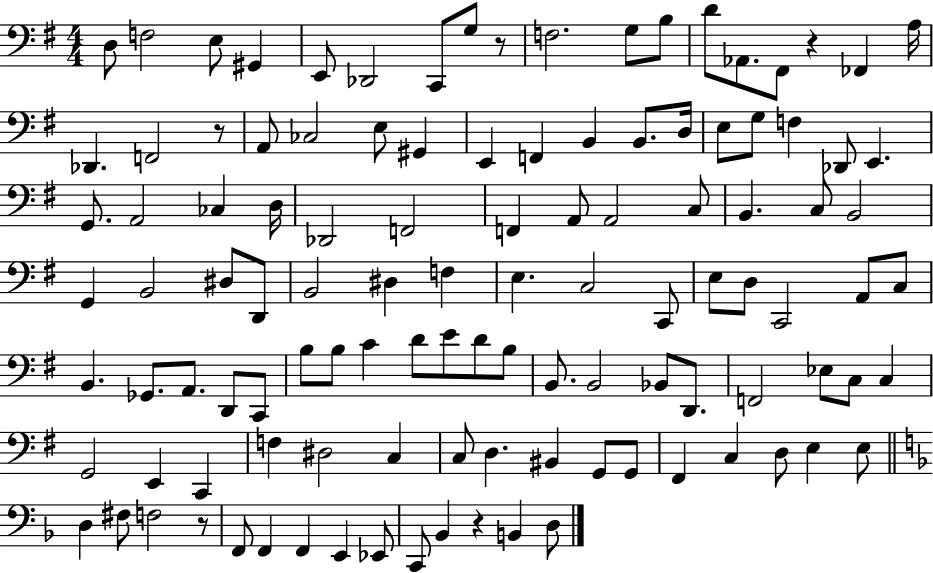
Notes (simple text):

D3/e F3/h E3/e G#2/q E2/e Db2/h C2/e G3/e R/e F3/h. G3/e B3/e D4/e Ab2/e. F#2/e R/q Fb2/q A3/s Db2/q. F2/h R/e A2/e Cb3/h E3/e G#2/q E2/q F2/q B2/q B2/e. D3/s E3/e G3/e F3/q Db2/e E2/q. G2/e. A2/h Cb3/q D3/s Db2/h F2/h F2/q A2/e A2/h C3/e B2/q. C3/e B2/h G2/q B2/h D#3/e D2/e B2/h D#3/q F3/q E3/q. C3/h C2/e E3/e D3/e C2/h A2/e C3/e B2/q. Gb2/e. A2/e. D2/e C2/e B3/e B3/e C4/q D4/e E4/e D4/e B3/e B2/e. B2/h Bb2/e D2/e. F2/h Eb3/e C3/e C3/q G2/h E2/q C2/q F3/q D#3/h C3/q C3/e D3/q. B#2/q G2/e G2/e F#2/q C3/q D3/e E3/q E3/e D3/q F#3/e F3/h R/e F2/e F2/q F2/q E2/q Eb2/e C2/e Bb2/q R/q B2/q D3/e